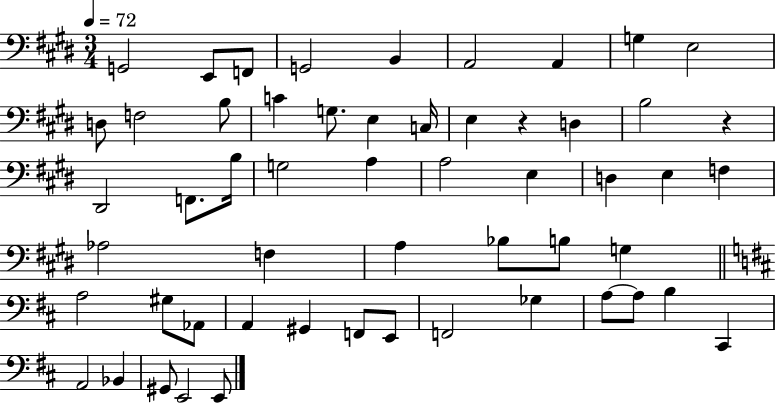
{
  \clef bass
  \numericTimeSignature
  \time 3/4
  \key e \major
  \tempo 4 = 72
  g,2 e,8 f,8 | g,2 b,4 | a,2 a,4 | g4 e2 | \break d8 f2 b8 | c'4 g8. e4 c16 | e4 r4 d4 | b2 r4 | \break dis,2 f,8. b16 | g2 a4 | a2 e4 | d4 e4 f4 | \break aes2 f4 | a4 bes8 b8 g4 | \bar "||" \break \key d \major a2 gis8 aes,8 | a,4 gis,4 f,8 e,8 | f,2 ges4 | a8~ a8 b4 cis,4 | \break a,2 bes,4 | gis,8 e,2 e,8 | \bar "|."
}